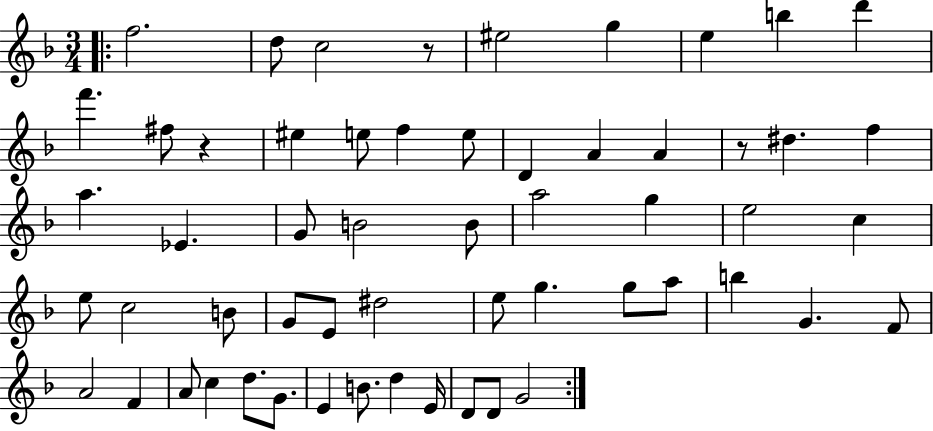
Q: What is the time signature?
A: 3/4